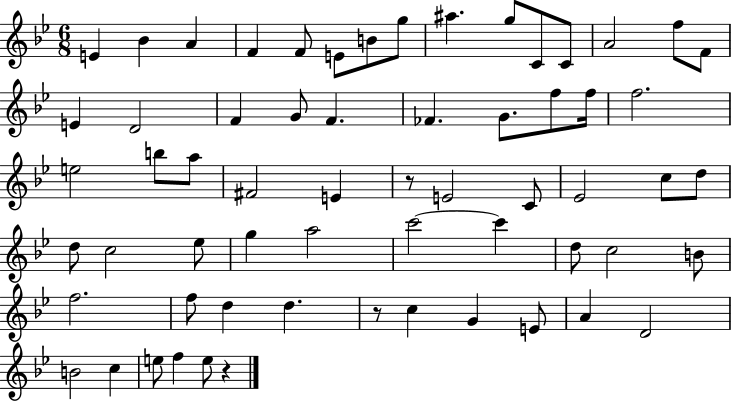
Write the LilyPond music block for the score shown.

{
  \clef treble
  \numericTimeSignature
  \time 6/8
  \key bes \major
  e'4 bes'4 a'4 | f'4 f'8 e'8 b'8 g''8 | ais''4. g''8 c'8 c'8 | a'2 f''8 f'8 | \break e'4 d'2 | f'4 g'8 f'4. | fes'4. g'8. f''8 f''16 | f''2. | \break e''2 b''8 a''8 | fis'2 e'4 | r8 e'2 c'8 | ees'2 c''8 d''8 | \break d''8 c''2 ees''8 | g''4 a''2 | c'''2~ c'''4 | d''8 c''2 b'8 | \break f''2. | f''8 d''4 d''4. | r8 c''4 g'4 e'8 | a'4 d'2 | \break b'2 c''4 | e''8 f''4 e''8 r4 | \bar "|."
}